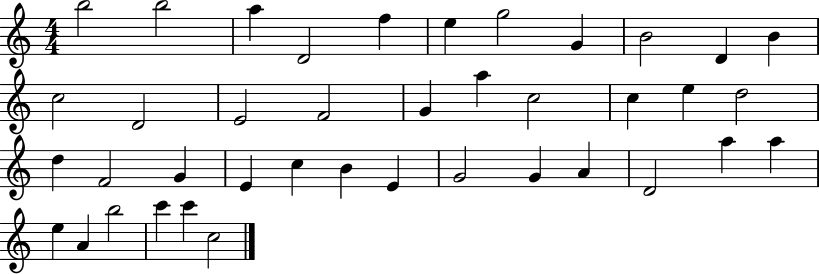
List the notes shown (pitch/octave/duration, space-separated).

B5/h B5/h A5/q D4/h F5/q E5/q G5/h G4/q B4/h D4/q B4/q C5/h D4/h E4/h F4/h G4/q A5/q C5/h C5/q E5/q D5/h D5/q F4/h G4/q E4/q C5/q B4/q E4/q G4/h G4/q A4/q D4/h A5/q A5/q E5/q A4/q B5/h C6/q C6/q C5/h